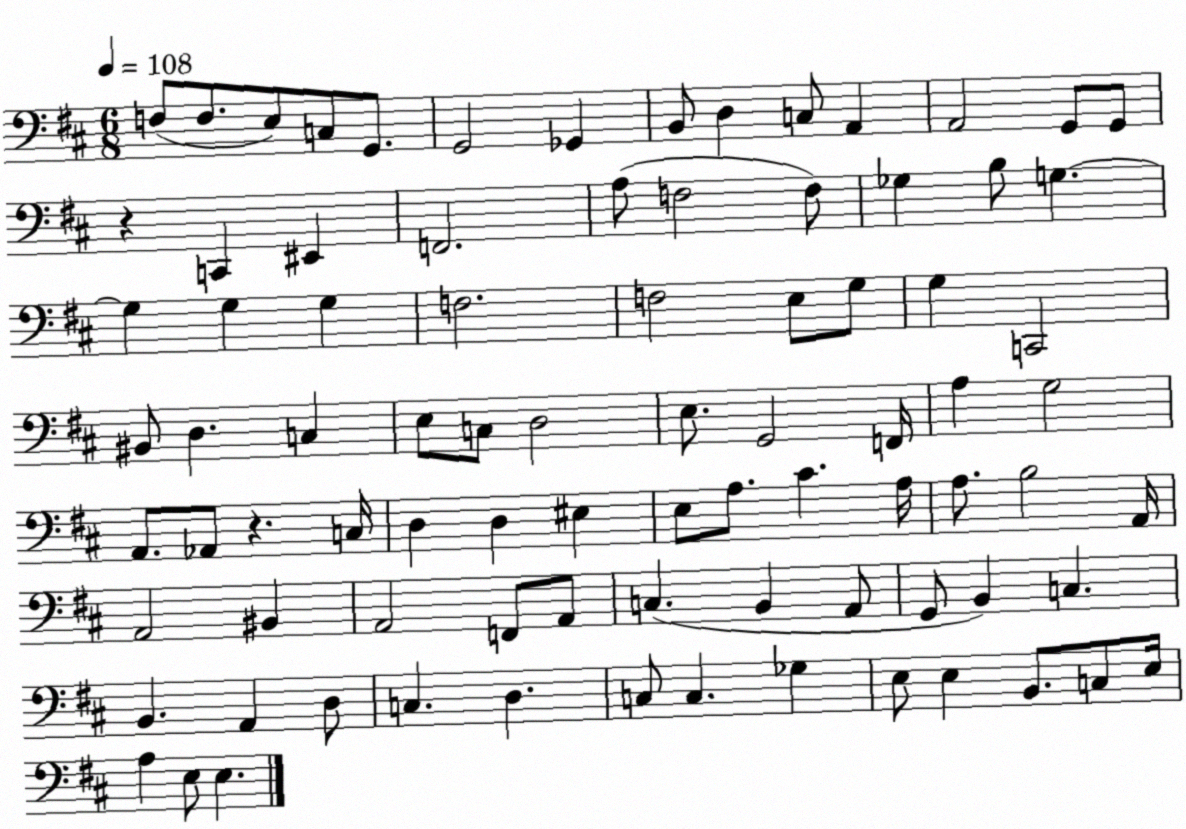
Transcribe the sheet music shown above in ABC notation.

X:1
T:
M:6/8
L:1/8
Q:1/4=108
K:D clef=bass
(=F, =F,3/2 E,) =C, G,,3/2 | G,,4 _G,,2 | B,, D,2 =C, A,,2 | A,,4 G,, G,, |
z2 =C,,2 ^E,,2 | =F,,6 | (A, =F,4 =F,) | _G,2 B, =G,3- |
G,2 G,2 G,2 | =F,6 | =F,4 E, G, | G,2 =C,,4 |
^B,, D,3 =C,2 | E, =C, D,4 | E,3/2 G,,4 =F,,/2 | A,2 G,4 |
A,,3/2 _A,, z3 =C,/2 | D,2 D,2 ^E,2 | E, A,3/2 C3 A,/2 | A,3/2 B,4 A,,/2 |
A,,4 ^B,,2 | A,,4 =F,, A,, | (=C,3 B,,2 A,, | G,, B,,2) =C,3 |
B,,3 A,,2 D, | =C,3 D,3 | =C, =C,3 _G,2 | E, E,2 B,,3/2 =C, E,/2 |
A,2 E, E,3 |]